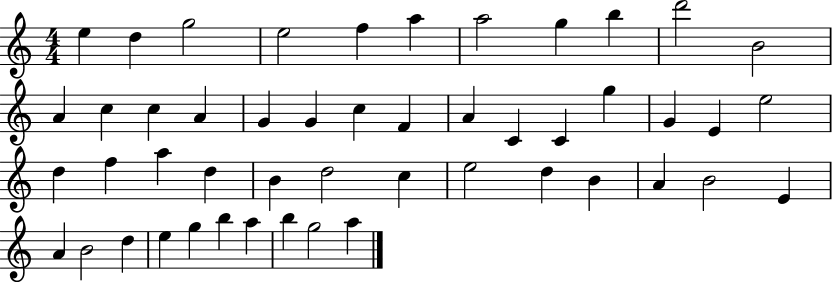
X:1
T:
M:4/4
L:1/8
K:C
e2 d2 g4 | e4 f2 a2 | a4 g2 b2 | d'4 B4 |
A2 c2 c2 A2 | G2 G2 c2 F2 | A2 C2 C2 g2 | G2 E2 e4 |
d2 f2 a2 d2 | B2 d4 c2 | e4 d2 B2 | A2 B4 E2 |
A2 B4 d2 | e2 g2 b2 a2 | b2 g4 a2 |]